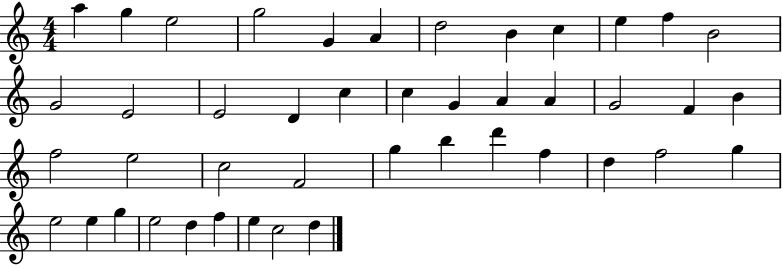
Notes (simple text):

A5/q G5/q E5/h G5/h G4/q A4/q D5/h B4/q C5/q E5/q F5/q B4/h G4/h E4/h E4/h D4/q C5/q C5/q G4/q A4/q A4/q G4/h F4/q B4/q F5/h E5/h C5/h F4/h G5/q B5/q D6/q F5/q D5/q F5/h G5/q E5/h E5/q G5/q E5/h D5/q F5/q E5/q C5/h D5/q